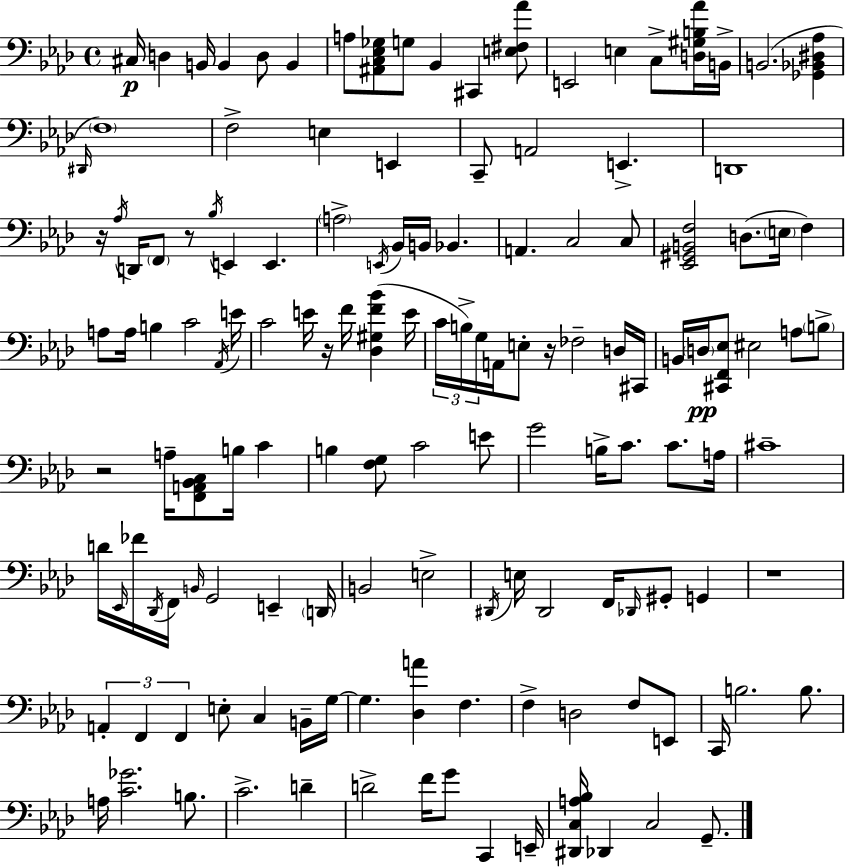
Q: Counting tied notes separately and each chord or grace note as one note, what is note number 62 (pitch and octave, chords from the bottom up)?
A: E3